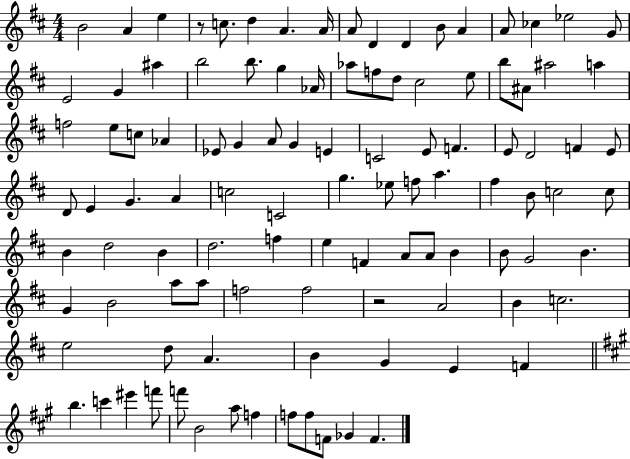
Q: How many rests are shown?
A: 2